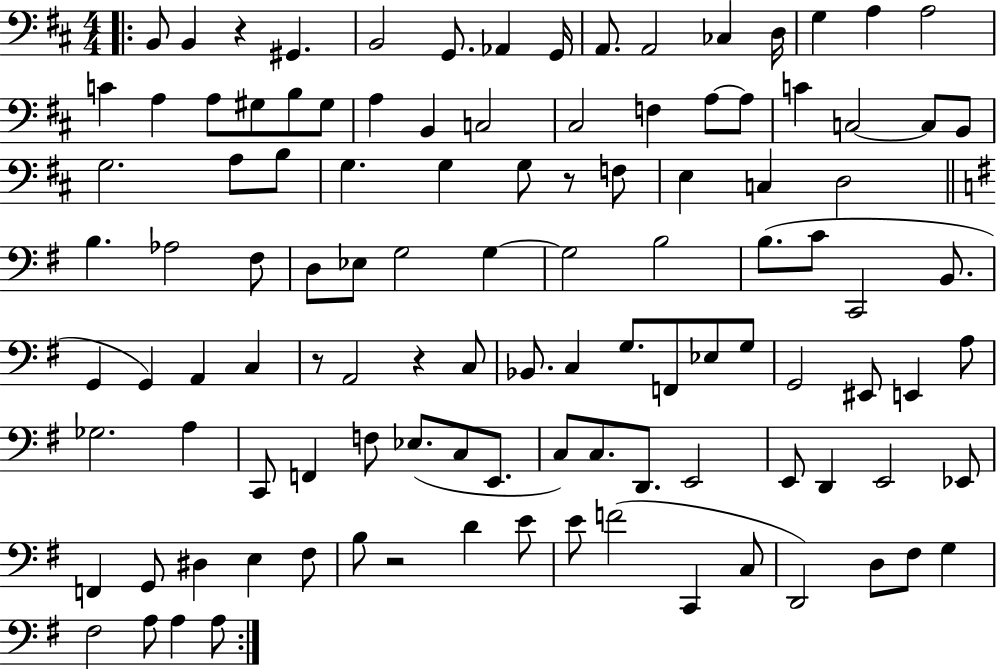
X:1
T:
M:4/4
L:1/8
K:D clef=bass
|: B,, B,,2 z2 ^G,,3 | B,,4 G,,3/2 _A,,2 G,,/2 | A,,3/2 A,,4 _C,2 D,/2 | G,2 A,2 A,4 |
=C2 A,2 A, ^G, B, ^G, | A,2 B,,2 =C,4 | C,4 =F,2 A,- A, | =C2 =C,4- =C, B,, |
G,6 A, B, | G,3 G,2 G, z =F, | E,2 =C,2 D,4 ||
K:G clef=bass
B,3 _A,4 F, | D, _E, G,4 G,2- | G,4 B,4 | (B,3/2 C C,,4 B,,3/2 |
G,,2 G,,2) A,,2 C,2 | z A,,4 z2 C, | _B,,3/2 C,2 G,3/2 =F,, _E, G, | G,,4 ^E,, =E,,2 A, |
_G,6 A,2 | C,, =F,,2 =F, (_E,3/2 C, =E,,3/2 | C,) C,3/2 D,,3/2 E,,4 | E,, D,,2 E,,4 _E,, |
=F,,2 G,, ^D,2 E,2 ^F, | B, z4 D2 E | E (=F4 C,,2 C, | D,,4) D, F, G,2 |
F,4 A, A,2 A, :|